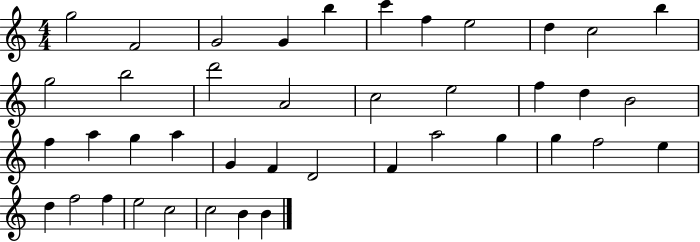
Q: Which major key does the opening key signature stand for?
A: C major